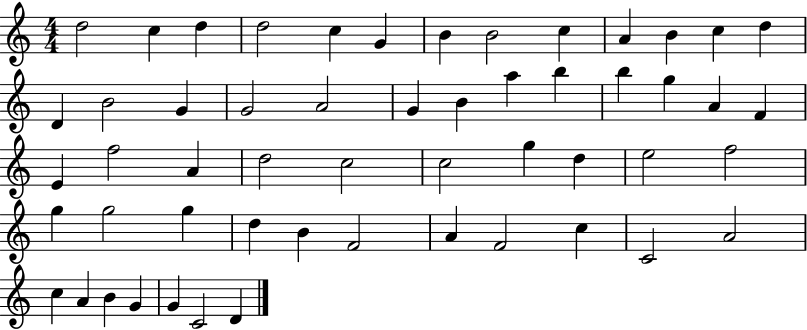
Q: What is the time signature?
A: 4/4